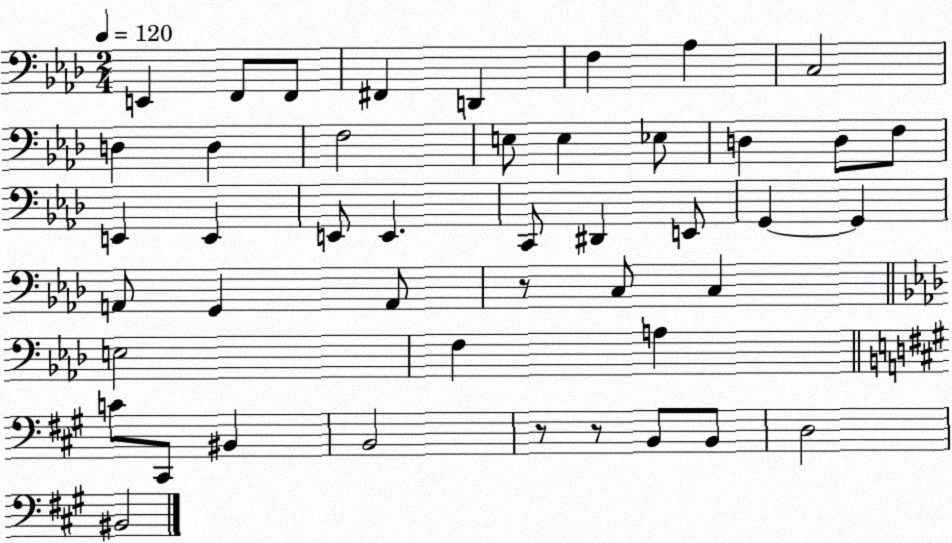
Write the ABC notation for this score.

X:1
T:
M:2/4
L:1/8
Q:1/4=120
K:Ab clef=bass
=E,,2 F,, F,, | ^F,,2 =D,,2 | F,2 A,2 | C,4 |
=D,2 =D,2 | F,4 | =E, =E,2 _E, | =D,2 =D, F, |
=E,,2 =E,,2 | =E,, =E,,3 | C,, ^D,,2 =E,, | G,,2- G,,2 |
=A,, G,,2 =A,, | z C, C,2 ||
K:Fm clef=bass
=E,4 | F,2 =A,2 ||
K:A clef=bass
=C ^C,, ^B,,2 | B,,4 | z z B,, B,, | D,4 |
^B,,4 |]